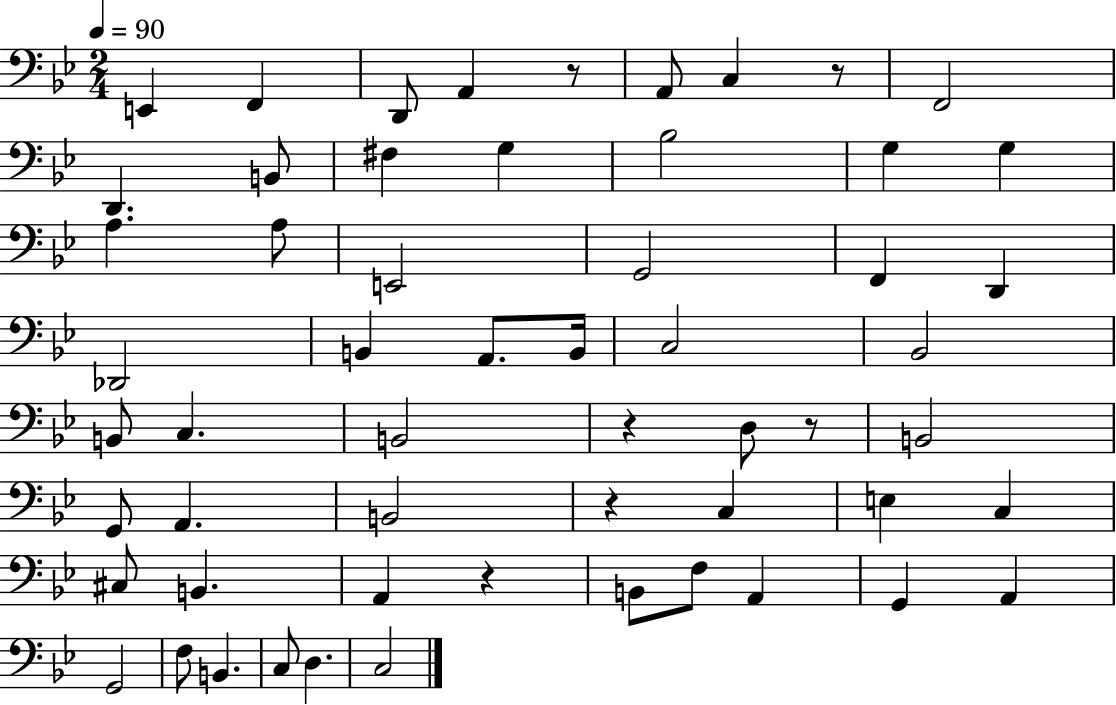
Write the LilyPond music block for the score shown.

{
  \clef bass
  \numericTimeSignature
  \time 2/4
  \key bes \major
  \tempo 4 = 90
  e,4 f,4 | d,8 a,4 r8 | a,8 c4 r8 | f,2 | \break d,4. b,8 | fis4 g4 | bes2 | g4 g4 | \break a4. a8 | e,2 | g,2 | f,4 d,4 | \break des,2 | b,4 a,8. b,16 | c2 | bes,2 | \break b,8 c4. | b,2 | r4 d8 r8 | b,2 | \break g,8 a,4. | b,2 | r4 c4 | e4 c4 | \break cis8 b,4. | a,4 r4 | b,8 f8 a,4 | g,4 a,4 | \break g,2 | f8 b,4. | c8 d4. | c2 | \break \bar "|."
}